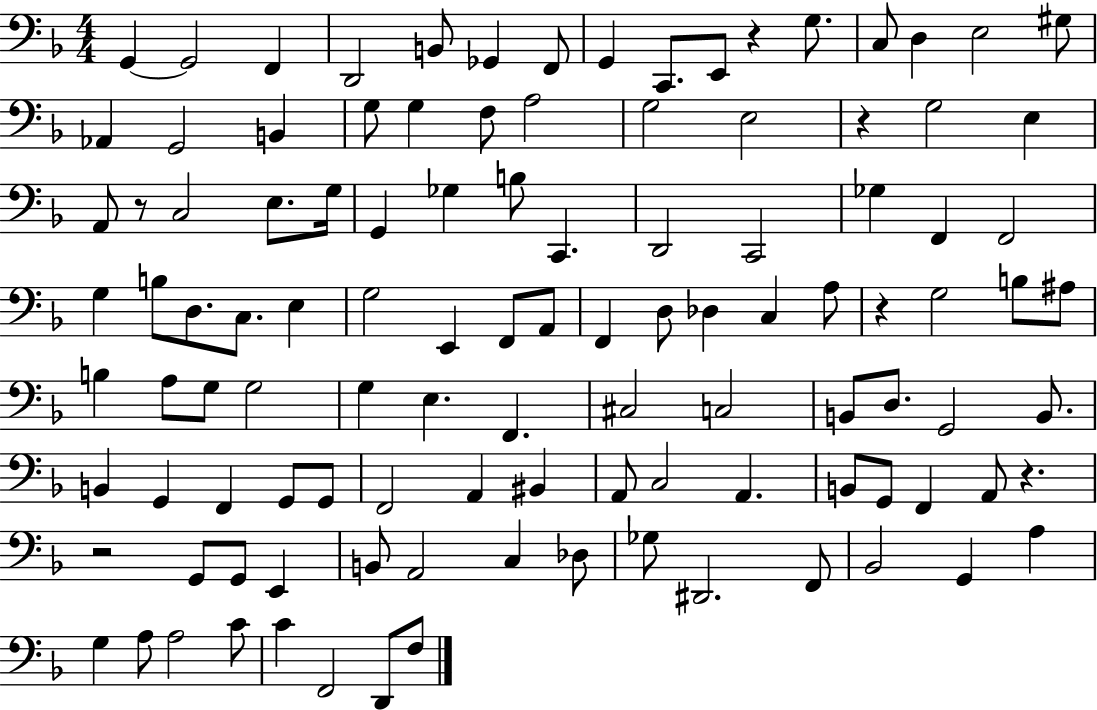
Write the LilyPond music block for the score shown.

{
  \clef bass
  \numericTimeSignature
  \time 4/4
  \key f \major
  g,4~ g,2 f,4 | d,2 b,8 ges,4 f,8 | g,4 c,8. e,8 r4 g8. | c8 d4 e2 gis8 | \break aes,4 g,2 b,4 | g8 g4 f8 a2 | g2 e2 | r4 g2 e4 | \break a,8 r8 c2 e8. g16 | g,4 ges4 b8 c,4. | d,2 c,2 | ges4 f,4 f,2 | \break g4 b8 d8. c8. e4 | g2 e,4 f,8 a,8 | f,4 d8 des4 c4 a8 | r4 g2 b8 ais8 | \break b4 a8 g8 g2 | g4 e4. f,4. | cis2 c2 | b,8 d8. g,2 b,8. | \break b,4 g,4 f,4 g,8 g,8 | f,2 a,4 bis,4 | a,8 c2 a,4. | b,8 g,8 f,4 a,8 r4. | \break r2 g,8 g,8 e,4 | b,8 a,2 c4 des8 | ges8 dis,2. f,8 | bes,2 g,4 a4 | \break g4 a8 a2 c'8 | c'4 f,2 d,8 f8 | \bar "|."
}